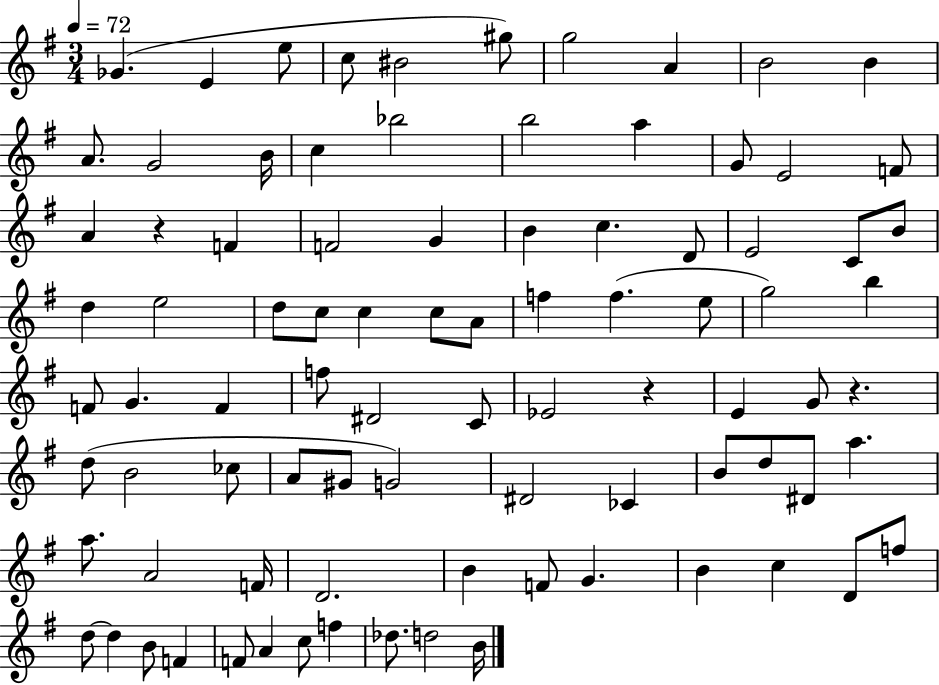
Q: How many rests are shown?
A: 3